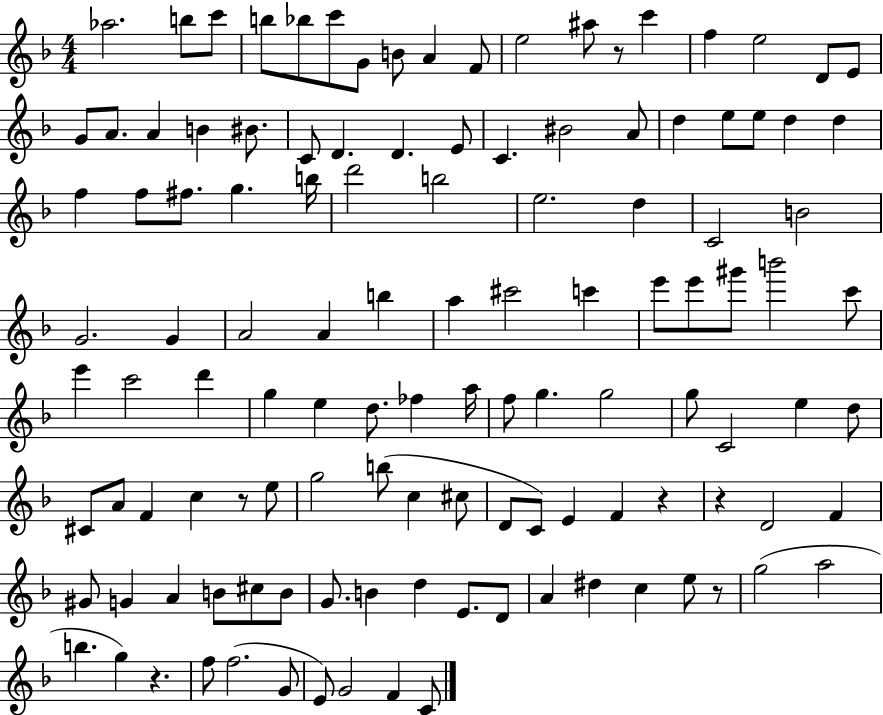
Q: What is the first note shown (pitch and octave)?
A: Ab5